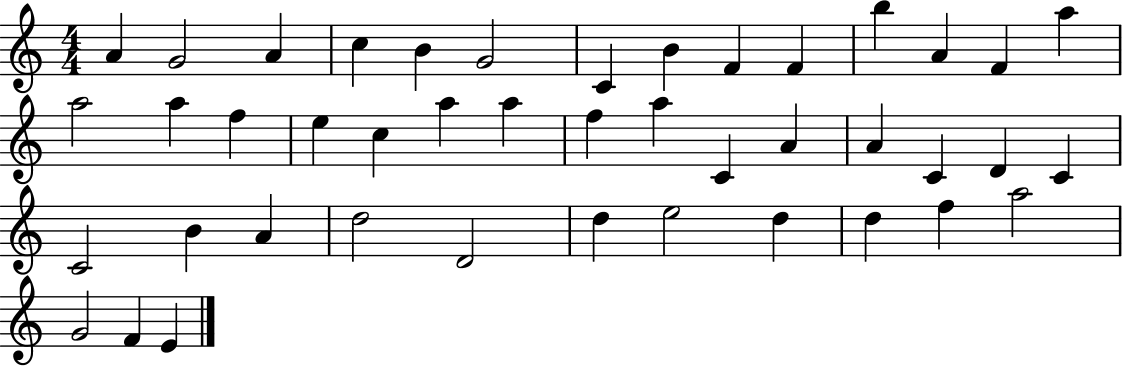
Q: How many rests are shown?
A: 0